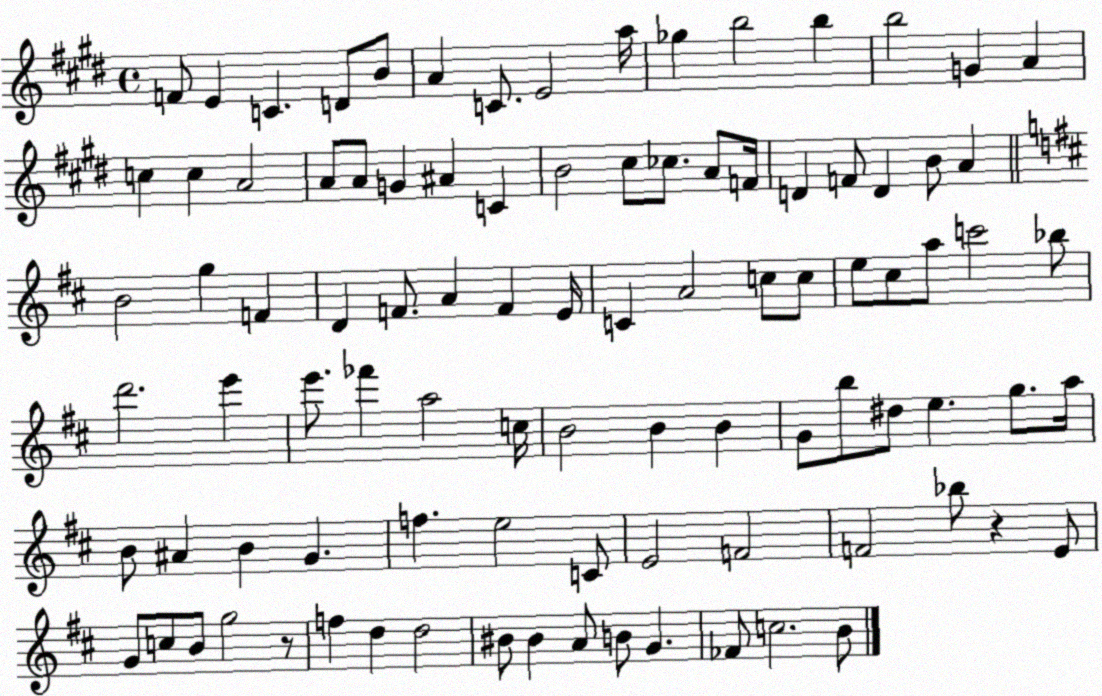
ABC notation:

X:1
T:
M:C
L:1/8
K:E
=F E2 =C3 =D B | A2 =C3/2 E4 a/2 | _g2 b4 b2 | b4 =G2 A2 |
=c2 =c2 A4 | A A =G2 ^A2 =C2 | B4 c _c3/2 A =F/2 | =D2 =F =D2 B A2 ||
K:Bm
B4 g2 =F2 | D2 =F3/2 A2 =F2 E/2 | =C2 A4 =c =c | e c a =c'4 _b |
d'6 e'2 | e'3/2 _f'2 a4 =c/2 | B4 B2 B2 | G b ^d e3 g3/2 a/2 |
B ^A2 B2 G3 | =f3 e4 =C | E4 =F4 | =F4 _b z2 E |
G =c B g4 z | =f2 d2 d4 | ^B ^B2 A =B G3 | _F =c6 B |]